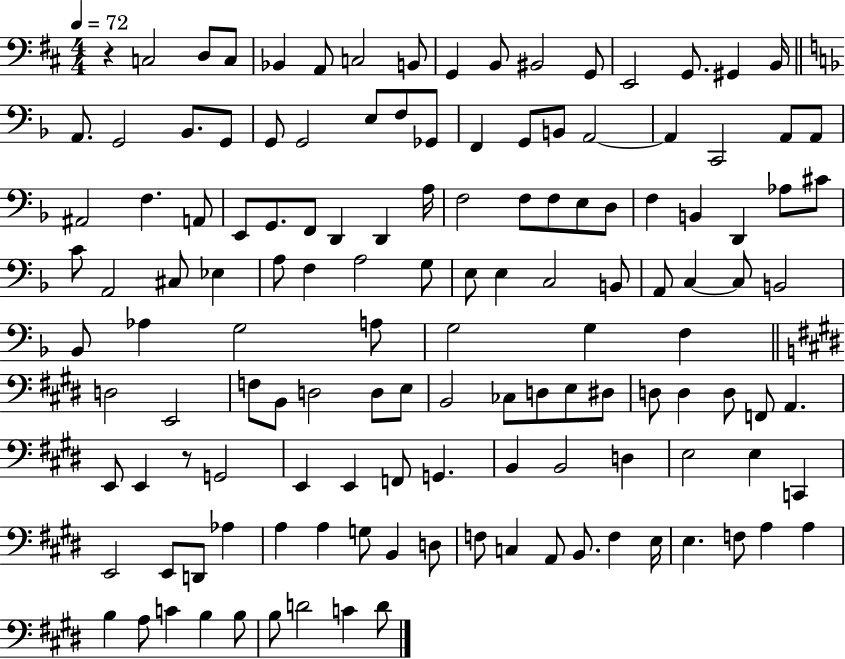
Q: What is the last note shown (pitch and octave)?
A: D4